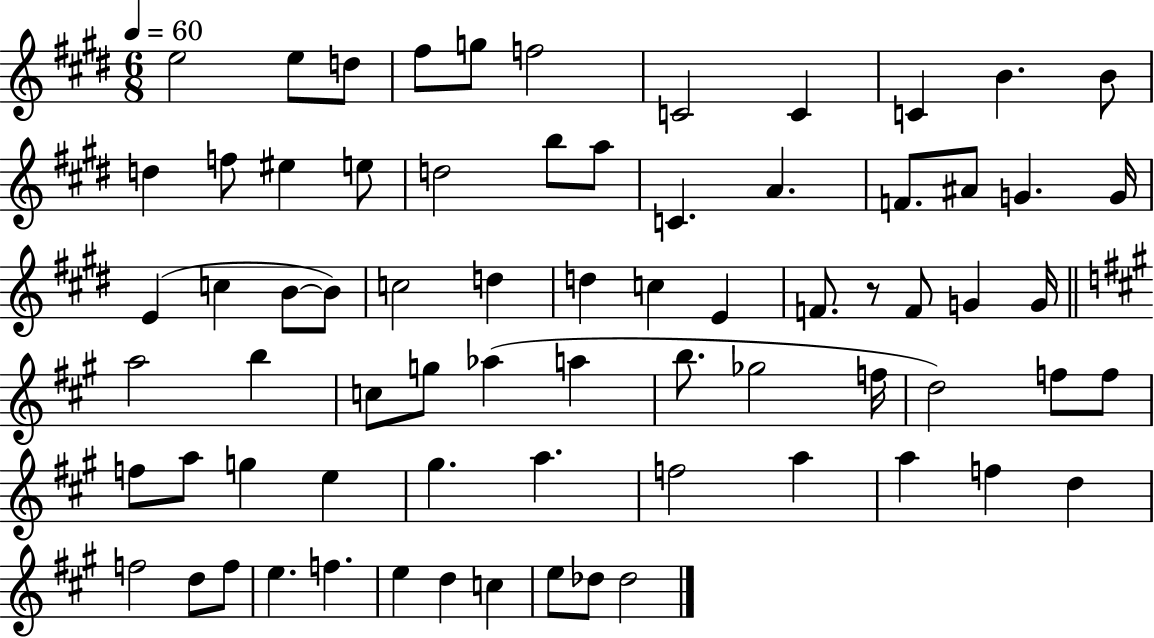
E5/h E5/e D5/e F#5/e G5/e F5/h C4/h C4/q C4/q B4/q. B4/e D5/q F5/e E#5/q E5/e D5/h B5/e A5/e C4/q. A4/q. F4/e. A#4/e G4/q. G4/s E4/q C5/q B4/e B4/e C5/h D5/q D5/q C5/q E4/q F4/e. R/e F4/e G4/q G4/s A5/h B5/q C5/e G5/e Ab5/q A5/q B5/e. Gb5/h F5/s D5/h F5/e F5/e F5/e A5/e G5/q E5/q G#5/q. A5/q. F5/h A5/q A5/q F5/q D5/q F5/h D5/e F5/e E5/q. F5/q. E5/q D5/q C5/q E5/e Db5/e Db5/h